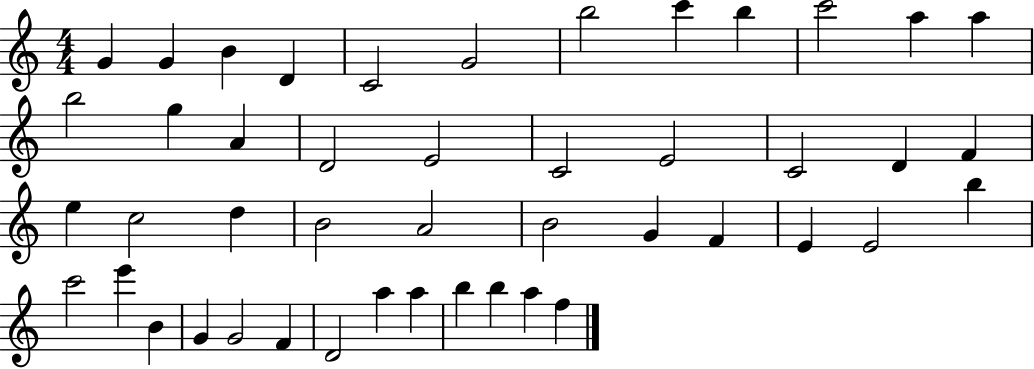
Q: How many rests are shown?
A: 0